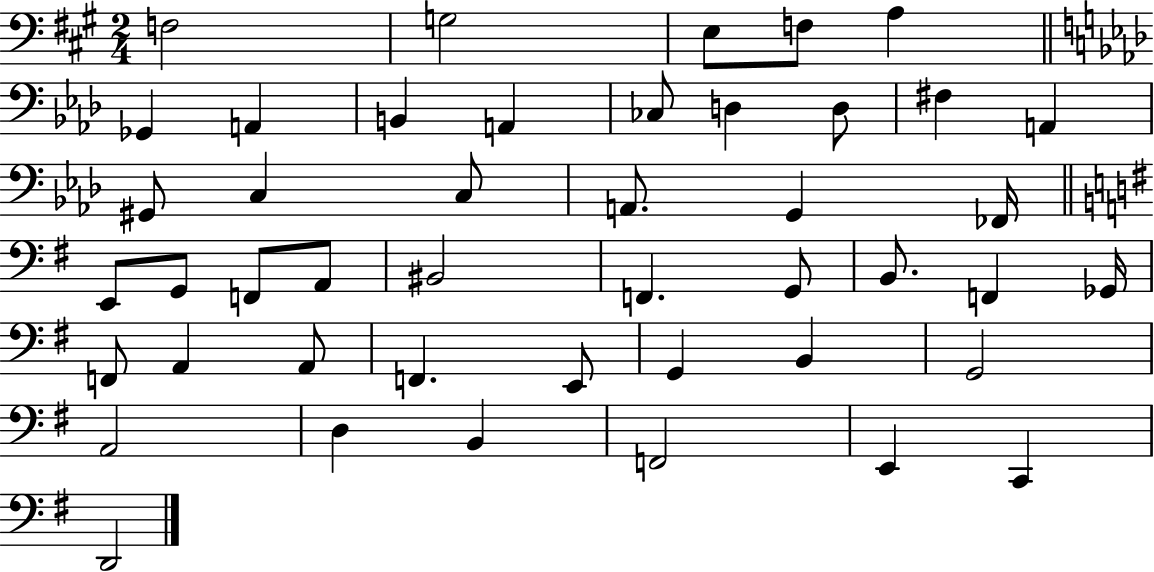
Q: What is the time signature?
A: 2/4